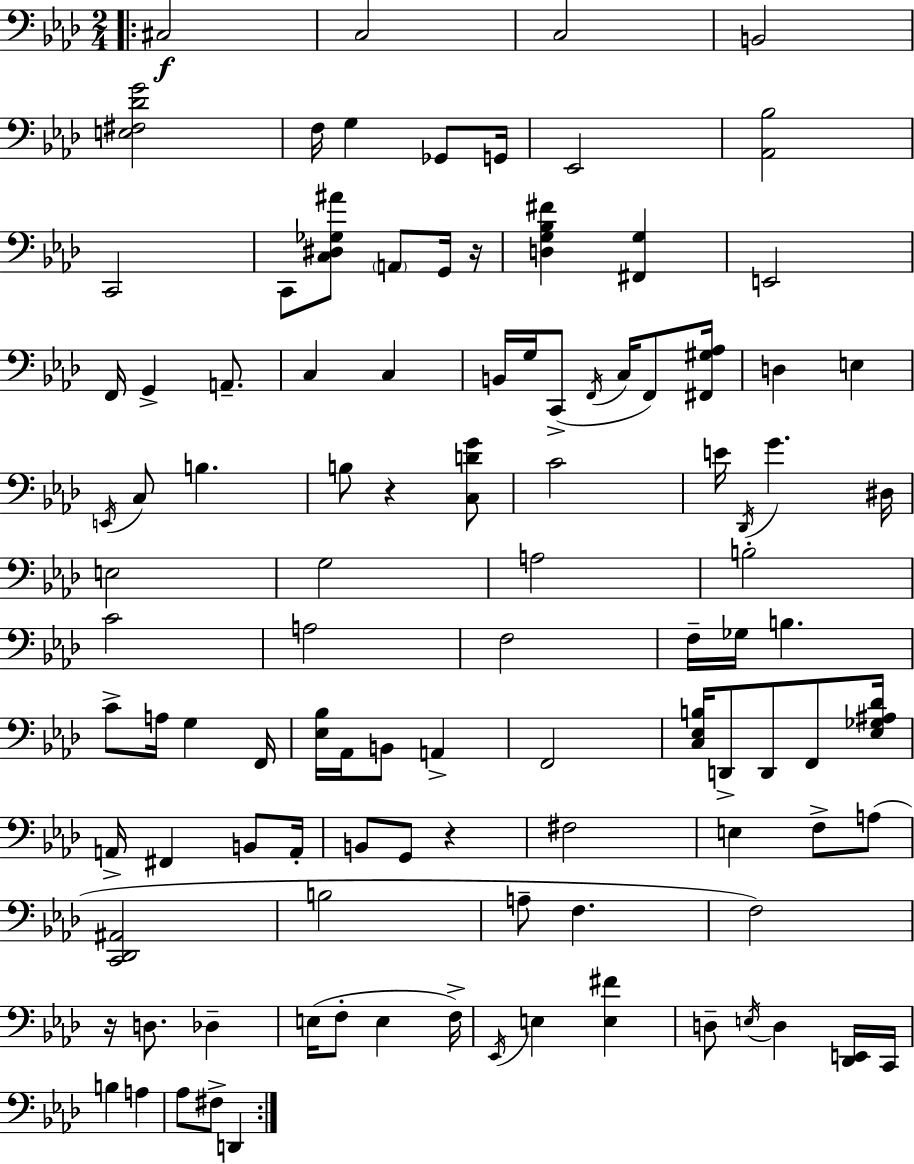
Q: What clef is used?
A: bass